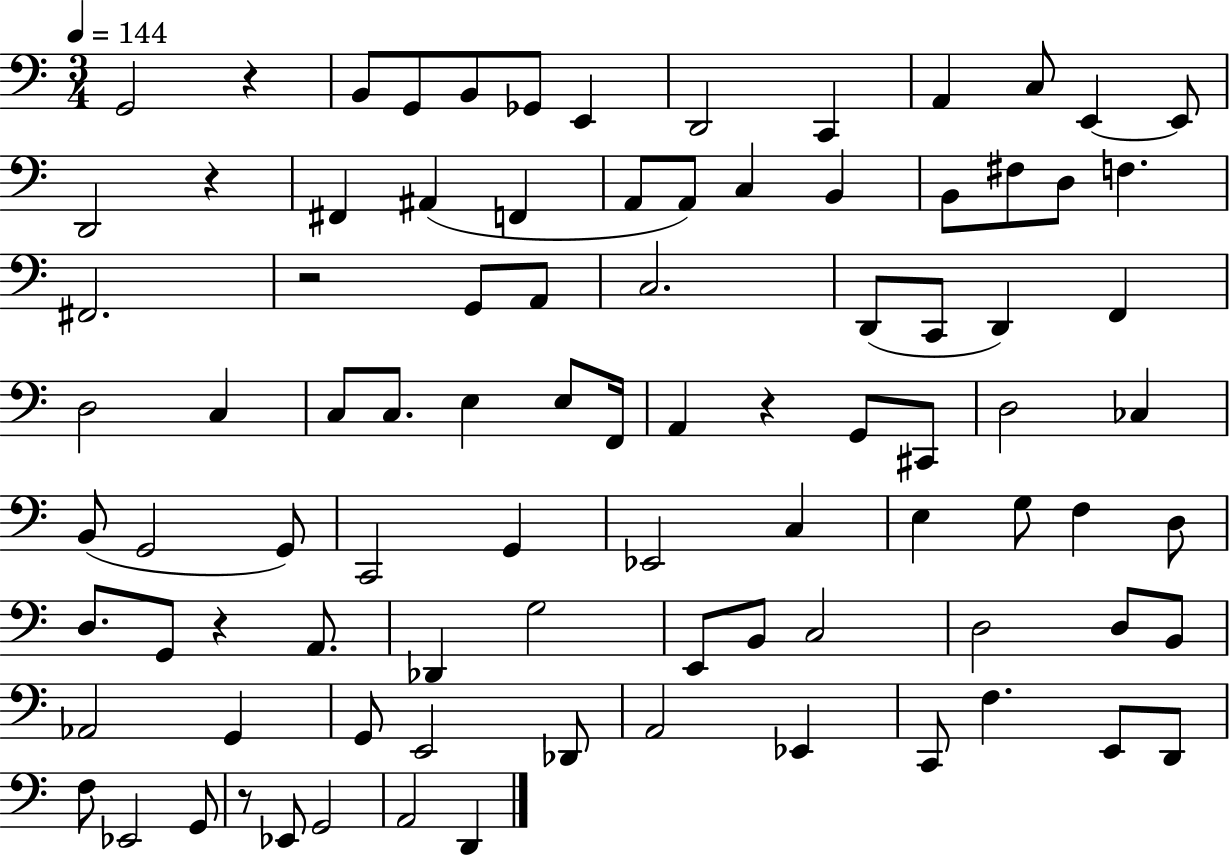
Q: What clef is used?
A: bass